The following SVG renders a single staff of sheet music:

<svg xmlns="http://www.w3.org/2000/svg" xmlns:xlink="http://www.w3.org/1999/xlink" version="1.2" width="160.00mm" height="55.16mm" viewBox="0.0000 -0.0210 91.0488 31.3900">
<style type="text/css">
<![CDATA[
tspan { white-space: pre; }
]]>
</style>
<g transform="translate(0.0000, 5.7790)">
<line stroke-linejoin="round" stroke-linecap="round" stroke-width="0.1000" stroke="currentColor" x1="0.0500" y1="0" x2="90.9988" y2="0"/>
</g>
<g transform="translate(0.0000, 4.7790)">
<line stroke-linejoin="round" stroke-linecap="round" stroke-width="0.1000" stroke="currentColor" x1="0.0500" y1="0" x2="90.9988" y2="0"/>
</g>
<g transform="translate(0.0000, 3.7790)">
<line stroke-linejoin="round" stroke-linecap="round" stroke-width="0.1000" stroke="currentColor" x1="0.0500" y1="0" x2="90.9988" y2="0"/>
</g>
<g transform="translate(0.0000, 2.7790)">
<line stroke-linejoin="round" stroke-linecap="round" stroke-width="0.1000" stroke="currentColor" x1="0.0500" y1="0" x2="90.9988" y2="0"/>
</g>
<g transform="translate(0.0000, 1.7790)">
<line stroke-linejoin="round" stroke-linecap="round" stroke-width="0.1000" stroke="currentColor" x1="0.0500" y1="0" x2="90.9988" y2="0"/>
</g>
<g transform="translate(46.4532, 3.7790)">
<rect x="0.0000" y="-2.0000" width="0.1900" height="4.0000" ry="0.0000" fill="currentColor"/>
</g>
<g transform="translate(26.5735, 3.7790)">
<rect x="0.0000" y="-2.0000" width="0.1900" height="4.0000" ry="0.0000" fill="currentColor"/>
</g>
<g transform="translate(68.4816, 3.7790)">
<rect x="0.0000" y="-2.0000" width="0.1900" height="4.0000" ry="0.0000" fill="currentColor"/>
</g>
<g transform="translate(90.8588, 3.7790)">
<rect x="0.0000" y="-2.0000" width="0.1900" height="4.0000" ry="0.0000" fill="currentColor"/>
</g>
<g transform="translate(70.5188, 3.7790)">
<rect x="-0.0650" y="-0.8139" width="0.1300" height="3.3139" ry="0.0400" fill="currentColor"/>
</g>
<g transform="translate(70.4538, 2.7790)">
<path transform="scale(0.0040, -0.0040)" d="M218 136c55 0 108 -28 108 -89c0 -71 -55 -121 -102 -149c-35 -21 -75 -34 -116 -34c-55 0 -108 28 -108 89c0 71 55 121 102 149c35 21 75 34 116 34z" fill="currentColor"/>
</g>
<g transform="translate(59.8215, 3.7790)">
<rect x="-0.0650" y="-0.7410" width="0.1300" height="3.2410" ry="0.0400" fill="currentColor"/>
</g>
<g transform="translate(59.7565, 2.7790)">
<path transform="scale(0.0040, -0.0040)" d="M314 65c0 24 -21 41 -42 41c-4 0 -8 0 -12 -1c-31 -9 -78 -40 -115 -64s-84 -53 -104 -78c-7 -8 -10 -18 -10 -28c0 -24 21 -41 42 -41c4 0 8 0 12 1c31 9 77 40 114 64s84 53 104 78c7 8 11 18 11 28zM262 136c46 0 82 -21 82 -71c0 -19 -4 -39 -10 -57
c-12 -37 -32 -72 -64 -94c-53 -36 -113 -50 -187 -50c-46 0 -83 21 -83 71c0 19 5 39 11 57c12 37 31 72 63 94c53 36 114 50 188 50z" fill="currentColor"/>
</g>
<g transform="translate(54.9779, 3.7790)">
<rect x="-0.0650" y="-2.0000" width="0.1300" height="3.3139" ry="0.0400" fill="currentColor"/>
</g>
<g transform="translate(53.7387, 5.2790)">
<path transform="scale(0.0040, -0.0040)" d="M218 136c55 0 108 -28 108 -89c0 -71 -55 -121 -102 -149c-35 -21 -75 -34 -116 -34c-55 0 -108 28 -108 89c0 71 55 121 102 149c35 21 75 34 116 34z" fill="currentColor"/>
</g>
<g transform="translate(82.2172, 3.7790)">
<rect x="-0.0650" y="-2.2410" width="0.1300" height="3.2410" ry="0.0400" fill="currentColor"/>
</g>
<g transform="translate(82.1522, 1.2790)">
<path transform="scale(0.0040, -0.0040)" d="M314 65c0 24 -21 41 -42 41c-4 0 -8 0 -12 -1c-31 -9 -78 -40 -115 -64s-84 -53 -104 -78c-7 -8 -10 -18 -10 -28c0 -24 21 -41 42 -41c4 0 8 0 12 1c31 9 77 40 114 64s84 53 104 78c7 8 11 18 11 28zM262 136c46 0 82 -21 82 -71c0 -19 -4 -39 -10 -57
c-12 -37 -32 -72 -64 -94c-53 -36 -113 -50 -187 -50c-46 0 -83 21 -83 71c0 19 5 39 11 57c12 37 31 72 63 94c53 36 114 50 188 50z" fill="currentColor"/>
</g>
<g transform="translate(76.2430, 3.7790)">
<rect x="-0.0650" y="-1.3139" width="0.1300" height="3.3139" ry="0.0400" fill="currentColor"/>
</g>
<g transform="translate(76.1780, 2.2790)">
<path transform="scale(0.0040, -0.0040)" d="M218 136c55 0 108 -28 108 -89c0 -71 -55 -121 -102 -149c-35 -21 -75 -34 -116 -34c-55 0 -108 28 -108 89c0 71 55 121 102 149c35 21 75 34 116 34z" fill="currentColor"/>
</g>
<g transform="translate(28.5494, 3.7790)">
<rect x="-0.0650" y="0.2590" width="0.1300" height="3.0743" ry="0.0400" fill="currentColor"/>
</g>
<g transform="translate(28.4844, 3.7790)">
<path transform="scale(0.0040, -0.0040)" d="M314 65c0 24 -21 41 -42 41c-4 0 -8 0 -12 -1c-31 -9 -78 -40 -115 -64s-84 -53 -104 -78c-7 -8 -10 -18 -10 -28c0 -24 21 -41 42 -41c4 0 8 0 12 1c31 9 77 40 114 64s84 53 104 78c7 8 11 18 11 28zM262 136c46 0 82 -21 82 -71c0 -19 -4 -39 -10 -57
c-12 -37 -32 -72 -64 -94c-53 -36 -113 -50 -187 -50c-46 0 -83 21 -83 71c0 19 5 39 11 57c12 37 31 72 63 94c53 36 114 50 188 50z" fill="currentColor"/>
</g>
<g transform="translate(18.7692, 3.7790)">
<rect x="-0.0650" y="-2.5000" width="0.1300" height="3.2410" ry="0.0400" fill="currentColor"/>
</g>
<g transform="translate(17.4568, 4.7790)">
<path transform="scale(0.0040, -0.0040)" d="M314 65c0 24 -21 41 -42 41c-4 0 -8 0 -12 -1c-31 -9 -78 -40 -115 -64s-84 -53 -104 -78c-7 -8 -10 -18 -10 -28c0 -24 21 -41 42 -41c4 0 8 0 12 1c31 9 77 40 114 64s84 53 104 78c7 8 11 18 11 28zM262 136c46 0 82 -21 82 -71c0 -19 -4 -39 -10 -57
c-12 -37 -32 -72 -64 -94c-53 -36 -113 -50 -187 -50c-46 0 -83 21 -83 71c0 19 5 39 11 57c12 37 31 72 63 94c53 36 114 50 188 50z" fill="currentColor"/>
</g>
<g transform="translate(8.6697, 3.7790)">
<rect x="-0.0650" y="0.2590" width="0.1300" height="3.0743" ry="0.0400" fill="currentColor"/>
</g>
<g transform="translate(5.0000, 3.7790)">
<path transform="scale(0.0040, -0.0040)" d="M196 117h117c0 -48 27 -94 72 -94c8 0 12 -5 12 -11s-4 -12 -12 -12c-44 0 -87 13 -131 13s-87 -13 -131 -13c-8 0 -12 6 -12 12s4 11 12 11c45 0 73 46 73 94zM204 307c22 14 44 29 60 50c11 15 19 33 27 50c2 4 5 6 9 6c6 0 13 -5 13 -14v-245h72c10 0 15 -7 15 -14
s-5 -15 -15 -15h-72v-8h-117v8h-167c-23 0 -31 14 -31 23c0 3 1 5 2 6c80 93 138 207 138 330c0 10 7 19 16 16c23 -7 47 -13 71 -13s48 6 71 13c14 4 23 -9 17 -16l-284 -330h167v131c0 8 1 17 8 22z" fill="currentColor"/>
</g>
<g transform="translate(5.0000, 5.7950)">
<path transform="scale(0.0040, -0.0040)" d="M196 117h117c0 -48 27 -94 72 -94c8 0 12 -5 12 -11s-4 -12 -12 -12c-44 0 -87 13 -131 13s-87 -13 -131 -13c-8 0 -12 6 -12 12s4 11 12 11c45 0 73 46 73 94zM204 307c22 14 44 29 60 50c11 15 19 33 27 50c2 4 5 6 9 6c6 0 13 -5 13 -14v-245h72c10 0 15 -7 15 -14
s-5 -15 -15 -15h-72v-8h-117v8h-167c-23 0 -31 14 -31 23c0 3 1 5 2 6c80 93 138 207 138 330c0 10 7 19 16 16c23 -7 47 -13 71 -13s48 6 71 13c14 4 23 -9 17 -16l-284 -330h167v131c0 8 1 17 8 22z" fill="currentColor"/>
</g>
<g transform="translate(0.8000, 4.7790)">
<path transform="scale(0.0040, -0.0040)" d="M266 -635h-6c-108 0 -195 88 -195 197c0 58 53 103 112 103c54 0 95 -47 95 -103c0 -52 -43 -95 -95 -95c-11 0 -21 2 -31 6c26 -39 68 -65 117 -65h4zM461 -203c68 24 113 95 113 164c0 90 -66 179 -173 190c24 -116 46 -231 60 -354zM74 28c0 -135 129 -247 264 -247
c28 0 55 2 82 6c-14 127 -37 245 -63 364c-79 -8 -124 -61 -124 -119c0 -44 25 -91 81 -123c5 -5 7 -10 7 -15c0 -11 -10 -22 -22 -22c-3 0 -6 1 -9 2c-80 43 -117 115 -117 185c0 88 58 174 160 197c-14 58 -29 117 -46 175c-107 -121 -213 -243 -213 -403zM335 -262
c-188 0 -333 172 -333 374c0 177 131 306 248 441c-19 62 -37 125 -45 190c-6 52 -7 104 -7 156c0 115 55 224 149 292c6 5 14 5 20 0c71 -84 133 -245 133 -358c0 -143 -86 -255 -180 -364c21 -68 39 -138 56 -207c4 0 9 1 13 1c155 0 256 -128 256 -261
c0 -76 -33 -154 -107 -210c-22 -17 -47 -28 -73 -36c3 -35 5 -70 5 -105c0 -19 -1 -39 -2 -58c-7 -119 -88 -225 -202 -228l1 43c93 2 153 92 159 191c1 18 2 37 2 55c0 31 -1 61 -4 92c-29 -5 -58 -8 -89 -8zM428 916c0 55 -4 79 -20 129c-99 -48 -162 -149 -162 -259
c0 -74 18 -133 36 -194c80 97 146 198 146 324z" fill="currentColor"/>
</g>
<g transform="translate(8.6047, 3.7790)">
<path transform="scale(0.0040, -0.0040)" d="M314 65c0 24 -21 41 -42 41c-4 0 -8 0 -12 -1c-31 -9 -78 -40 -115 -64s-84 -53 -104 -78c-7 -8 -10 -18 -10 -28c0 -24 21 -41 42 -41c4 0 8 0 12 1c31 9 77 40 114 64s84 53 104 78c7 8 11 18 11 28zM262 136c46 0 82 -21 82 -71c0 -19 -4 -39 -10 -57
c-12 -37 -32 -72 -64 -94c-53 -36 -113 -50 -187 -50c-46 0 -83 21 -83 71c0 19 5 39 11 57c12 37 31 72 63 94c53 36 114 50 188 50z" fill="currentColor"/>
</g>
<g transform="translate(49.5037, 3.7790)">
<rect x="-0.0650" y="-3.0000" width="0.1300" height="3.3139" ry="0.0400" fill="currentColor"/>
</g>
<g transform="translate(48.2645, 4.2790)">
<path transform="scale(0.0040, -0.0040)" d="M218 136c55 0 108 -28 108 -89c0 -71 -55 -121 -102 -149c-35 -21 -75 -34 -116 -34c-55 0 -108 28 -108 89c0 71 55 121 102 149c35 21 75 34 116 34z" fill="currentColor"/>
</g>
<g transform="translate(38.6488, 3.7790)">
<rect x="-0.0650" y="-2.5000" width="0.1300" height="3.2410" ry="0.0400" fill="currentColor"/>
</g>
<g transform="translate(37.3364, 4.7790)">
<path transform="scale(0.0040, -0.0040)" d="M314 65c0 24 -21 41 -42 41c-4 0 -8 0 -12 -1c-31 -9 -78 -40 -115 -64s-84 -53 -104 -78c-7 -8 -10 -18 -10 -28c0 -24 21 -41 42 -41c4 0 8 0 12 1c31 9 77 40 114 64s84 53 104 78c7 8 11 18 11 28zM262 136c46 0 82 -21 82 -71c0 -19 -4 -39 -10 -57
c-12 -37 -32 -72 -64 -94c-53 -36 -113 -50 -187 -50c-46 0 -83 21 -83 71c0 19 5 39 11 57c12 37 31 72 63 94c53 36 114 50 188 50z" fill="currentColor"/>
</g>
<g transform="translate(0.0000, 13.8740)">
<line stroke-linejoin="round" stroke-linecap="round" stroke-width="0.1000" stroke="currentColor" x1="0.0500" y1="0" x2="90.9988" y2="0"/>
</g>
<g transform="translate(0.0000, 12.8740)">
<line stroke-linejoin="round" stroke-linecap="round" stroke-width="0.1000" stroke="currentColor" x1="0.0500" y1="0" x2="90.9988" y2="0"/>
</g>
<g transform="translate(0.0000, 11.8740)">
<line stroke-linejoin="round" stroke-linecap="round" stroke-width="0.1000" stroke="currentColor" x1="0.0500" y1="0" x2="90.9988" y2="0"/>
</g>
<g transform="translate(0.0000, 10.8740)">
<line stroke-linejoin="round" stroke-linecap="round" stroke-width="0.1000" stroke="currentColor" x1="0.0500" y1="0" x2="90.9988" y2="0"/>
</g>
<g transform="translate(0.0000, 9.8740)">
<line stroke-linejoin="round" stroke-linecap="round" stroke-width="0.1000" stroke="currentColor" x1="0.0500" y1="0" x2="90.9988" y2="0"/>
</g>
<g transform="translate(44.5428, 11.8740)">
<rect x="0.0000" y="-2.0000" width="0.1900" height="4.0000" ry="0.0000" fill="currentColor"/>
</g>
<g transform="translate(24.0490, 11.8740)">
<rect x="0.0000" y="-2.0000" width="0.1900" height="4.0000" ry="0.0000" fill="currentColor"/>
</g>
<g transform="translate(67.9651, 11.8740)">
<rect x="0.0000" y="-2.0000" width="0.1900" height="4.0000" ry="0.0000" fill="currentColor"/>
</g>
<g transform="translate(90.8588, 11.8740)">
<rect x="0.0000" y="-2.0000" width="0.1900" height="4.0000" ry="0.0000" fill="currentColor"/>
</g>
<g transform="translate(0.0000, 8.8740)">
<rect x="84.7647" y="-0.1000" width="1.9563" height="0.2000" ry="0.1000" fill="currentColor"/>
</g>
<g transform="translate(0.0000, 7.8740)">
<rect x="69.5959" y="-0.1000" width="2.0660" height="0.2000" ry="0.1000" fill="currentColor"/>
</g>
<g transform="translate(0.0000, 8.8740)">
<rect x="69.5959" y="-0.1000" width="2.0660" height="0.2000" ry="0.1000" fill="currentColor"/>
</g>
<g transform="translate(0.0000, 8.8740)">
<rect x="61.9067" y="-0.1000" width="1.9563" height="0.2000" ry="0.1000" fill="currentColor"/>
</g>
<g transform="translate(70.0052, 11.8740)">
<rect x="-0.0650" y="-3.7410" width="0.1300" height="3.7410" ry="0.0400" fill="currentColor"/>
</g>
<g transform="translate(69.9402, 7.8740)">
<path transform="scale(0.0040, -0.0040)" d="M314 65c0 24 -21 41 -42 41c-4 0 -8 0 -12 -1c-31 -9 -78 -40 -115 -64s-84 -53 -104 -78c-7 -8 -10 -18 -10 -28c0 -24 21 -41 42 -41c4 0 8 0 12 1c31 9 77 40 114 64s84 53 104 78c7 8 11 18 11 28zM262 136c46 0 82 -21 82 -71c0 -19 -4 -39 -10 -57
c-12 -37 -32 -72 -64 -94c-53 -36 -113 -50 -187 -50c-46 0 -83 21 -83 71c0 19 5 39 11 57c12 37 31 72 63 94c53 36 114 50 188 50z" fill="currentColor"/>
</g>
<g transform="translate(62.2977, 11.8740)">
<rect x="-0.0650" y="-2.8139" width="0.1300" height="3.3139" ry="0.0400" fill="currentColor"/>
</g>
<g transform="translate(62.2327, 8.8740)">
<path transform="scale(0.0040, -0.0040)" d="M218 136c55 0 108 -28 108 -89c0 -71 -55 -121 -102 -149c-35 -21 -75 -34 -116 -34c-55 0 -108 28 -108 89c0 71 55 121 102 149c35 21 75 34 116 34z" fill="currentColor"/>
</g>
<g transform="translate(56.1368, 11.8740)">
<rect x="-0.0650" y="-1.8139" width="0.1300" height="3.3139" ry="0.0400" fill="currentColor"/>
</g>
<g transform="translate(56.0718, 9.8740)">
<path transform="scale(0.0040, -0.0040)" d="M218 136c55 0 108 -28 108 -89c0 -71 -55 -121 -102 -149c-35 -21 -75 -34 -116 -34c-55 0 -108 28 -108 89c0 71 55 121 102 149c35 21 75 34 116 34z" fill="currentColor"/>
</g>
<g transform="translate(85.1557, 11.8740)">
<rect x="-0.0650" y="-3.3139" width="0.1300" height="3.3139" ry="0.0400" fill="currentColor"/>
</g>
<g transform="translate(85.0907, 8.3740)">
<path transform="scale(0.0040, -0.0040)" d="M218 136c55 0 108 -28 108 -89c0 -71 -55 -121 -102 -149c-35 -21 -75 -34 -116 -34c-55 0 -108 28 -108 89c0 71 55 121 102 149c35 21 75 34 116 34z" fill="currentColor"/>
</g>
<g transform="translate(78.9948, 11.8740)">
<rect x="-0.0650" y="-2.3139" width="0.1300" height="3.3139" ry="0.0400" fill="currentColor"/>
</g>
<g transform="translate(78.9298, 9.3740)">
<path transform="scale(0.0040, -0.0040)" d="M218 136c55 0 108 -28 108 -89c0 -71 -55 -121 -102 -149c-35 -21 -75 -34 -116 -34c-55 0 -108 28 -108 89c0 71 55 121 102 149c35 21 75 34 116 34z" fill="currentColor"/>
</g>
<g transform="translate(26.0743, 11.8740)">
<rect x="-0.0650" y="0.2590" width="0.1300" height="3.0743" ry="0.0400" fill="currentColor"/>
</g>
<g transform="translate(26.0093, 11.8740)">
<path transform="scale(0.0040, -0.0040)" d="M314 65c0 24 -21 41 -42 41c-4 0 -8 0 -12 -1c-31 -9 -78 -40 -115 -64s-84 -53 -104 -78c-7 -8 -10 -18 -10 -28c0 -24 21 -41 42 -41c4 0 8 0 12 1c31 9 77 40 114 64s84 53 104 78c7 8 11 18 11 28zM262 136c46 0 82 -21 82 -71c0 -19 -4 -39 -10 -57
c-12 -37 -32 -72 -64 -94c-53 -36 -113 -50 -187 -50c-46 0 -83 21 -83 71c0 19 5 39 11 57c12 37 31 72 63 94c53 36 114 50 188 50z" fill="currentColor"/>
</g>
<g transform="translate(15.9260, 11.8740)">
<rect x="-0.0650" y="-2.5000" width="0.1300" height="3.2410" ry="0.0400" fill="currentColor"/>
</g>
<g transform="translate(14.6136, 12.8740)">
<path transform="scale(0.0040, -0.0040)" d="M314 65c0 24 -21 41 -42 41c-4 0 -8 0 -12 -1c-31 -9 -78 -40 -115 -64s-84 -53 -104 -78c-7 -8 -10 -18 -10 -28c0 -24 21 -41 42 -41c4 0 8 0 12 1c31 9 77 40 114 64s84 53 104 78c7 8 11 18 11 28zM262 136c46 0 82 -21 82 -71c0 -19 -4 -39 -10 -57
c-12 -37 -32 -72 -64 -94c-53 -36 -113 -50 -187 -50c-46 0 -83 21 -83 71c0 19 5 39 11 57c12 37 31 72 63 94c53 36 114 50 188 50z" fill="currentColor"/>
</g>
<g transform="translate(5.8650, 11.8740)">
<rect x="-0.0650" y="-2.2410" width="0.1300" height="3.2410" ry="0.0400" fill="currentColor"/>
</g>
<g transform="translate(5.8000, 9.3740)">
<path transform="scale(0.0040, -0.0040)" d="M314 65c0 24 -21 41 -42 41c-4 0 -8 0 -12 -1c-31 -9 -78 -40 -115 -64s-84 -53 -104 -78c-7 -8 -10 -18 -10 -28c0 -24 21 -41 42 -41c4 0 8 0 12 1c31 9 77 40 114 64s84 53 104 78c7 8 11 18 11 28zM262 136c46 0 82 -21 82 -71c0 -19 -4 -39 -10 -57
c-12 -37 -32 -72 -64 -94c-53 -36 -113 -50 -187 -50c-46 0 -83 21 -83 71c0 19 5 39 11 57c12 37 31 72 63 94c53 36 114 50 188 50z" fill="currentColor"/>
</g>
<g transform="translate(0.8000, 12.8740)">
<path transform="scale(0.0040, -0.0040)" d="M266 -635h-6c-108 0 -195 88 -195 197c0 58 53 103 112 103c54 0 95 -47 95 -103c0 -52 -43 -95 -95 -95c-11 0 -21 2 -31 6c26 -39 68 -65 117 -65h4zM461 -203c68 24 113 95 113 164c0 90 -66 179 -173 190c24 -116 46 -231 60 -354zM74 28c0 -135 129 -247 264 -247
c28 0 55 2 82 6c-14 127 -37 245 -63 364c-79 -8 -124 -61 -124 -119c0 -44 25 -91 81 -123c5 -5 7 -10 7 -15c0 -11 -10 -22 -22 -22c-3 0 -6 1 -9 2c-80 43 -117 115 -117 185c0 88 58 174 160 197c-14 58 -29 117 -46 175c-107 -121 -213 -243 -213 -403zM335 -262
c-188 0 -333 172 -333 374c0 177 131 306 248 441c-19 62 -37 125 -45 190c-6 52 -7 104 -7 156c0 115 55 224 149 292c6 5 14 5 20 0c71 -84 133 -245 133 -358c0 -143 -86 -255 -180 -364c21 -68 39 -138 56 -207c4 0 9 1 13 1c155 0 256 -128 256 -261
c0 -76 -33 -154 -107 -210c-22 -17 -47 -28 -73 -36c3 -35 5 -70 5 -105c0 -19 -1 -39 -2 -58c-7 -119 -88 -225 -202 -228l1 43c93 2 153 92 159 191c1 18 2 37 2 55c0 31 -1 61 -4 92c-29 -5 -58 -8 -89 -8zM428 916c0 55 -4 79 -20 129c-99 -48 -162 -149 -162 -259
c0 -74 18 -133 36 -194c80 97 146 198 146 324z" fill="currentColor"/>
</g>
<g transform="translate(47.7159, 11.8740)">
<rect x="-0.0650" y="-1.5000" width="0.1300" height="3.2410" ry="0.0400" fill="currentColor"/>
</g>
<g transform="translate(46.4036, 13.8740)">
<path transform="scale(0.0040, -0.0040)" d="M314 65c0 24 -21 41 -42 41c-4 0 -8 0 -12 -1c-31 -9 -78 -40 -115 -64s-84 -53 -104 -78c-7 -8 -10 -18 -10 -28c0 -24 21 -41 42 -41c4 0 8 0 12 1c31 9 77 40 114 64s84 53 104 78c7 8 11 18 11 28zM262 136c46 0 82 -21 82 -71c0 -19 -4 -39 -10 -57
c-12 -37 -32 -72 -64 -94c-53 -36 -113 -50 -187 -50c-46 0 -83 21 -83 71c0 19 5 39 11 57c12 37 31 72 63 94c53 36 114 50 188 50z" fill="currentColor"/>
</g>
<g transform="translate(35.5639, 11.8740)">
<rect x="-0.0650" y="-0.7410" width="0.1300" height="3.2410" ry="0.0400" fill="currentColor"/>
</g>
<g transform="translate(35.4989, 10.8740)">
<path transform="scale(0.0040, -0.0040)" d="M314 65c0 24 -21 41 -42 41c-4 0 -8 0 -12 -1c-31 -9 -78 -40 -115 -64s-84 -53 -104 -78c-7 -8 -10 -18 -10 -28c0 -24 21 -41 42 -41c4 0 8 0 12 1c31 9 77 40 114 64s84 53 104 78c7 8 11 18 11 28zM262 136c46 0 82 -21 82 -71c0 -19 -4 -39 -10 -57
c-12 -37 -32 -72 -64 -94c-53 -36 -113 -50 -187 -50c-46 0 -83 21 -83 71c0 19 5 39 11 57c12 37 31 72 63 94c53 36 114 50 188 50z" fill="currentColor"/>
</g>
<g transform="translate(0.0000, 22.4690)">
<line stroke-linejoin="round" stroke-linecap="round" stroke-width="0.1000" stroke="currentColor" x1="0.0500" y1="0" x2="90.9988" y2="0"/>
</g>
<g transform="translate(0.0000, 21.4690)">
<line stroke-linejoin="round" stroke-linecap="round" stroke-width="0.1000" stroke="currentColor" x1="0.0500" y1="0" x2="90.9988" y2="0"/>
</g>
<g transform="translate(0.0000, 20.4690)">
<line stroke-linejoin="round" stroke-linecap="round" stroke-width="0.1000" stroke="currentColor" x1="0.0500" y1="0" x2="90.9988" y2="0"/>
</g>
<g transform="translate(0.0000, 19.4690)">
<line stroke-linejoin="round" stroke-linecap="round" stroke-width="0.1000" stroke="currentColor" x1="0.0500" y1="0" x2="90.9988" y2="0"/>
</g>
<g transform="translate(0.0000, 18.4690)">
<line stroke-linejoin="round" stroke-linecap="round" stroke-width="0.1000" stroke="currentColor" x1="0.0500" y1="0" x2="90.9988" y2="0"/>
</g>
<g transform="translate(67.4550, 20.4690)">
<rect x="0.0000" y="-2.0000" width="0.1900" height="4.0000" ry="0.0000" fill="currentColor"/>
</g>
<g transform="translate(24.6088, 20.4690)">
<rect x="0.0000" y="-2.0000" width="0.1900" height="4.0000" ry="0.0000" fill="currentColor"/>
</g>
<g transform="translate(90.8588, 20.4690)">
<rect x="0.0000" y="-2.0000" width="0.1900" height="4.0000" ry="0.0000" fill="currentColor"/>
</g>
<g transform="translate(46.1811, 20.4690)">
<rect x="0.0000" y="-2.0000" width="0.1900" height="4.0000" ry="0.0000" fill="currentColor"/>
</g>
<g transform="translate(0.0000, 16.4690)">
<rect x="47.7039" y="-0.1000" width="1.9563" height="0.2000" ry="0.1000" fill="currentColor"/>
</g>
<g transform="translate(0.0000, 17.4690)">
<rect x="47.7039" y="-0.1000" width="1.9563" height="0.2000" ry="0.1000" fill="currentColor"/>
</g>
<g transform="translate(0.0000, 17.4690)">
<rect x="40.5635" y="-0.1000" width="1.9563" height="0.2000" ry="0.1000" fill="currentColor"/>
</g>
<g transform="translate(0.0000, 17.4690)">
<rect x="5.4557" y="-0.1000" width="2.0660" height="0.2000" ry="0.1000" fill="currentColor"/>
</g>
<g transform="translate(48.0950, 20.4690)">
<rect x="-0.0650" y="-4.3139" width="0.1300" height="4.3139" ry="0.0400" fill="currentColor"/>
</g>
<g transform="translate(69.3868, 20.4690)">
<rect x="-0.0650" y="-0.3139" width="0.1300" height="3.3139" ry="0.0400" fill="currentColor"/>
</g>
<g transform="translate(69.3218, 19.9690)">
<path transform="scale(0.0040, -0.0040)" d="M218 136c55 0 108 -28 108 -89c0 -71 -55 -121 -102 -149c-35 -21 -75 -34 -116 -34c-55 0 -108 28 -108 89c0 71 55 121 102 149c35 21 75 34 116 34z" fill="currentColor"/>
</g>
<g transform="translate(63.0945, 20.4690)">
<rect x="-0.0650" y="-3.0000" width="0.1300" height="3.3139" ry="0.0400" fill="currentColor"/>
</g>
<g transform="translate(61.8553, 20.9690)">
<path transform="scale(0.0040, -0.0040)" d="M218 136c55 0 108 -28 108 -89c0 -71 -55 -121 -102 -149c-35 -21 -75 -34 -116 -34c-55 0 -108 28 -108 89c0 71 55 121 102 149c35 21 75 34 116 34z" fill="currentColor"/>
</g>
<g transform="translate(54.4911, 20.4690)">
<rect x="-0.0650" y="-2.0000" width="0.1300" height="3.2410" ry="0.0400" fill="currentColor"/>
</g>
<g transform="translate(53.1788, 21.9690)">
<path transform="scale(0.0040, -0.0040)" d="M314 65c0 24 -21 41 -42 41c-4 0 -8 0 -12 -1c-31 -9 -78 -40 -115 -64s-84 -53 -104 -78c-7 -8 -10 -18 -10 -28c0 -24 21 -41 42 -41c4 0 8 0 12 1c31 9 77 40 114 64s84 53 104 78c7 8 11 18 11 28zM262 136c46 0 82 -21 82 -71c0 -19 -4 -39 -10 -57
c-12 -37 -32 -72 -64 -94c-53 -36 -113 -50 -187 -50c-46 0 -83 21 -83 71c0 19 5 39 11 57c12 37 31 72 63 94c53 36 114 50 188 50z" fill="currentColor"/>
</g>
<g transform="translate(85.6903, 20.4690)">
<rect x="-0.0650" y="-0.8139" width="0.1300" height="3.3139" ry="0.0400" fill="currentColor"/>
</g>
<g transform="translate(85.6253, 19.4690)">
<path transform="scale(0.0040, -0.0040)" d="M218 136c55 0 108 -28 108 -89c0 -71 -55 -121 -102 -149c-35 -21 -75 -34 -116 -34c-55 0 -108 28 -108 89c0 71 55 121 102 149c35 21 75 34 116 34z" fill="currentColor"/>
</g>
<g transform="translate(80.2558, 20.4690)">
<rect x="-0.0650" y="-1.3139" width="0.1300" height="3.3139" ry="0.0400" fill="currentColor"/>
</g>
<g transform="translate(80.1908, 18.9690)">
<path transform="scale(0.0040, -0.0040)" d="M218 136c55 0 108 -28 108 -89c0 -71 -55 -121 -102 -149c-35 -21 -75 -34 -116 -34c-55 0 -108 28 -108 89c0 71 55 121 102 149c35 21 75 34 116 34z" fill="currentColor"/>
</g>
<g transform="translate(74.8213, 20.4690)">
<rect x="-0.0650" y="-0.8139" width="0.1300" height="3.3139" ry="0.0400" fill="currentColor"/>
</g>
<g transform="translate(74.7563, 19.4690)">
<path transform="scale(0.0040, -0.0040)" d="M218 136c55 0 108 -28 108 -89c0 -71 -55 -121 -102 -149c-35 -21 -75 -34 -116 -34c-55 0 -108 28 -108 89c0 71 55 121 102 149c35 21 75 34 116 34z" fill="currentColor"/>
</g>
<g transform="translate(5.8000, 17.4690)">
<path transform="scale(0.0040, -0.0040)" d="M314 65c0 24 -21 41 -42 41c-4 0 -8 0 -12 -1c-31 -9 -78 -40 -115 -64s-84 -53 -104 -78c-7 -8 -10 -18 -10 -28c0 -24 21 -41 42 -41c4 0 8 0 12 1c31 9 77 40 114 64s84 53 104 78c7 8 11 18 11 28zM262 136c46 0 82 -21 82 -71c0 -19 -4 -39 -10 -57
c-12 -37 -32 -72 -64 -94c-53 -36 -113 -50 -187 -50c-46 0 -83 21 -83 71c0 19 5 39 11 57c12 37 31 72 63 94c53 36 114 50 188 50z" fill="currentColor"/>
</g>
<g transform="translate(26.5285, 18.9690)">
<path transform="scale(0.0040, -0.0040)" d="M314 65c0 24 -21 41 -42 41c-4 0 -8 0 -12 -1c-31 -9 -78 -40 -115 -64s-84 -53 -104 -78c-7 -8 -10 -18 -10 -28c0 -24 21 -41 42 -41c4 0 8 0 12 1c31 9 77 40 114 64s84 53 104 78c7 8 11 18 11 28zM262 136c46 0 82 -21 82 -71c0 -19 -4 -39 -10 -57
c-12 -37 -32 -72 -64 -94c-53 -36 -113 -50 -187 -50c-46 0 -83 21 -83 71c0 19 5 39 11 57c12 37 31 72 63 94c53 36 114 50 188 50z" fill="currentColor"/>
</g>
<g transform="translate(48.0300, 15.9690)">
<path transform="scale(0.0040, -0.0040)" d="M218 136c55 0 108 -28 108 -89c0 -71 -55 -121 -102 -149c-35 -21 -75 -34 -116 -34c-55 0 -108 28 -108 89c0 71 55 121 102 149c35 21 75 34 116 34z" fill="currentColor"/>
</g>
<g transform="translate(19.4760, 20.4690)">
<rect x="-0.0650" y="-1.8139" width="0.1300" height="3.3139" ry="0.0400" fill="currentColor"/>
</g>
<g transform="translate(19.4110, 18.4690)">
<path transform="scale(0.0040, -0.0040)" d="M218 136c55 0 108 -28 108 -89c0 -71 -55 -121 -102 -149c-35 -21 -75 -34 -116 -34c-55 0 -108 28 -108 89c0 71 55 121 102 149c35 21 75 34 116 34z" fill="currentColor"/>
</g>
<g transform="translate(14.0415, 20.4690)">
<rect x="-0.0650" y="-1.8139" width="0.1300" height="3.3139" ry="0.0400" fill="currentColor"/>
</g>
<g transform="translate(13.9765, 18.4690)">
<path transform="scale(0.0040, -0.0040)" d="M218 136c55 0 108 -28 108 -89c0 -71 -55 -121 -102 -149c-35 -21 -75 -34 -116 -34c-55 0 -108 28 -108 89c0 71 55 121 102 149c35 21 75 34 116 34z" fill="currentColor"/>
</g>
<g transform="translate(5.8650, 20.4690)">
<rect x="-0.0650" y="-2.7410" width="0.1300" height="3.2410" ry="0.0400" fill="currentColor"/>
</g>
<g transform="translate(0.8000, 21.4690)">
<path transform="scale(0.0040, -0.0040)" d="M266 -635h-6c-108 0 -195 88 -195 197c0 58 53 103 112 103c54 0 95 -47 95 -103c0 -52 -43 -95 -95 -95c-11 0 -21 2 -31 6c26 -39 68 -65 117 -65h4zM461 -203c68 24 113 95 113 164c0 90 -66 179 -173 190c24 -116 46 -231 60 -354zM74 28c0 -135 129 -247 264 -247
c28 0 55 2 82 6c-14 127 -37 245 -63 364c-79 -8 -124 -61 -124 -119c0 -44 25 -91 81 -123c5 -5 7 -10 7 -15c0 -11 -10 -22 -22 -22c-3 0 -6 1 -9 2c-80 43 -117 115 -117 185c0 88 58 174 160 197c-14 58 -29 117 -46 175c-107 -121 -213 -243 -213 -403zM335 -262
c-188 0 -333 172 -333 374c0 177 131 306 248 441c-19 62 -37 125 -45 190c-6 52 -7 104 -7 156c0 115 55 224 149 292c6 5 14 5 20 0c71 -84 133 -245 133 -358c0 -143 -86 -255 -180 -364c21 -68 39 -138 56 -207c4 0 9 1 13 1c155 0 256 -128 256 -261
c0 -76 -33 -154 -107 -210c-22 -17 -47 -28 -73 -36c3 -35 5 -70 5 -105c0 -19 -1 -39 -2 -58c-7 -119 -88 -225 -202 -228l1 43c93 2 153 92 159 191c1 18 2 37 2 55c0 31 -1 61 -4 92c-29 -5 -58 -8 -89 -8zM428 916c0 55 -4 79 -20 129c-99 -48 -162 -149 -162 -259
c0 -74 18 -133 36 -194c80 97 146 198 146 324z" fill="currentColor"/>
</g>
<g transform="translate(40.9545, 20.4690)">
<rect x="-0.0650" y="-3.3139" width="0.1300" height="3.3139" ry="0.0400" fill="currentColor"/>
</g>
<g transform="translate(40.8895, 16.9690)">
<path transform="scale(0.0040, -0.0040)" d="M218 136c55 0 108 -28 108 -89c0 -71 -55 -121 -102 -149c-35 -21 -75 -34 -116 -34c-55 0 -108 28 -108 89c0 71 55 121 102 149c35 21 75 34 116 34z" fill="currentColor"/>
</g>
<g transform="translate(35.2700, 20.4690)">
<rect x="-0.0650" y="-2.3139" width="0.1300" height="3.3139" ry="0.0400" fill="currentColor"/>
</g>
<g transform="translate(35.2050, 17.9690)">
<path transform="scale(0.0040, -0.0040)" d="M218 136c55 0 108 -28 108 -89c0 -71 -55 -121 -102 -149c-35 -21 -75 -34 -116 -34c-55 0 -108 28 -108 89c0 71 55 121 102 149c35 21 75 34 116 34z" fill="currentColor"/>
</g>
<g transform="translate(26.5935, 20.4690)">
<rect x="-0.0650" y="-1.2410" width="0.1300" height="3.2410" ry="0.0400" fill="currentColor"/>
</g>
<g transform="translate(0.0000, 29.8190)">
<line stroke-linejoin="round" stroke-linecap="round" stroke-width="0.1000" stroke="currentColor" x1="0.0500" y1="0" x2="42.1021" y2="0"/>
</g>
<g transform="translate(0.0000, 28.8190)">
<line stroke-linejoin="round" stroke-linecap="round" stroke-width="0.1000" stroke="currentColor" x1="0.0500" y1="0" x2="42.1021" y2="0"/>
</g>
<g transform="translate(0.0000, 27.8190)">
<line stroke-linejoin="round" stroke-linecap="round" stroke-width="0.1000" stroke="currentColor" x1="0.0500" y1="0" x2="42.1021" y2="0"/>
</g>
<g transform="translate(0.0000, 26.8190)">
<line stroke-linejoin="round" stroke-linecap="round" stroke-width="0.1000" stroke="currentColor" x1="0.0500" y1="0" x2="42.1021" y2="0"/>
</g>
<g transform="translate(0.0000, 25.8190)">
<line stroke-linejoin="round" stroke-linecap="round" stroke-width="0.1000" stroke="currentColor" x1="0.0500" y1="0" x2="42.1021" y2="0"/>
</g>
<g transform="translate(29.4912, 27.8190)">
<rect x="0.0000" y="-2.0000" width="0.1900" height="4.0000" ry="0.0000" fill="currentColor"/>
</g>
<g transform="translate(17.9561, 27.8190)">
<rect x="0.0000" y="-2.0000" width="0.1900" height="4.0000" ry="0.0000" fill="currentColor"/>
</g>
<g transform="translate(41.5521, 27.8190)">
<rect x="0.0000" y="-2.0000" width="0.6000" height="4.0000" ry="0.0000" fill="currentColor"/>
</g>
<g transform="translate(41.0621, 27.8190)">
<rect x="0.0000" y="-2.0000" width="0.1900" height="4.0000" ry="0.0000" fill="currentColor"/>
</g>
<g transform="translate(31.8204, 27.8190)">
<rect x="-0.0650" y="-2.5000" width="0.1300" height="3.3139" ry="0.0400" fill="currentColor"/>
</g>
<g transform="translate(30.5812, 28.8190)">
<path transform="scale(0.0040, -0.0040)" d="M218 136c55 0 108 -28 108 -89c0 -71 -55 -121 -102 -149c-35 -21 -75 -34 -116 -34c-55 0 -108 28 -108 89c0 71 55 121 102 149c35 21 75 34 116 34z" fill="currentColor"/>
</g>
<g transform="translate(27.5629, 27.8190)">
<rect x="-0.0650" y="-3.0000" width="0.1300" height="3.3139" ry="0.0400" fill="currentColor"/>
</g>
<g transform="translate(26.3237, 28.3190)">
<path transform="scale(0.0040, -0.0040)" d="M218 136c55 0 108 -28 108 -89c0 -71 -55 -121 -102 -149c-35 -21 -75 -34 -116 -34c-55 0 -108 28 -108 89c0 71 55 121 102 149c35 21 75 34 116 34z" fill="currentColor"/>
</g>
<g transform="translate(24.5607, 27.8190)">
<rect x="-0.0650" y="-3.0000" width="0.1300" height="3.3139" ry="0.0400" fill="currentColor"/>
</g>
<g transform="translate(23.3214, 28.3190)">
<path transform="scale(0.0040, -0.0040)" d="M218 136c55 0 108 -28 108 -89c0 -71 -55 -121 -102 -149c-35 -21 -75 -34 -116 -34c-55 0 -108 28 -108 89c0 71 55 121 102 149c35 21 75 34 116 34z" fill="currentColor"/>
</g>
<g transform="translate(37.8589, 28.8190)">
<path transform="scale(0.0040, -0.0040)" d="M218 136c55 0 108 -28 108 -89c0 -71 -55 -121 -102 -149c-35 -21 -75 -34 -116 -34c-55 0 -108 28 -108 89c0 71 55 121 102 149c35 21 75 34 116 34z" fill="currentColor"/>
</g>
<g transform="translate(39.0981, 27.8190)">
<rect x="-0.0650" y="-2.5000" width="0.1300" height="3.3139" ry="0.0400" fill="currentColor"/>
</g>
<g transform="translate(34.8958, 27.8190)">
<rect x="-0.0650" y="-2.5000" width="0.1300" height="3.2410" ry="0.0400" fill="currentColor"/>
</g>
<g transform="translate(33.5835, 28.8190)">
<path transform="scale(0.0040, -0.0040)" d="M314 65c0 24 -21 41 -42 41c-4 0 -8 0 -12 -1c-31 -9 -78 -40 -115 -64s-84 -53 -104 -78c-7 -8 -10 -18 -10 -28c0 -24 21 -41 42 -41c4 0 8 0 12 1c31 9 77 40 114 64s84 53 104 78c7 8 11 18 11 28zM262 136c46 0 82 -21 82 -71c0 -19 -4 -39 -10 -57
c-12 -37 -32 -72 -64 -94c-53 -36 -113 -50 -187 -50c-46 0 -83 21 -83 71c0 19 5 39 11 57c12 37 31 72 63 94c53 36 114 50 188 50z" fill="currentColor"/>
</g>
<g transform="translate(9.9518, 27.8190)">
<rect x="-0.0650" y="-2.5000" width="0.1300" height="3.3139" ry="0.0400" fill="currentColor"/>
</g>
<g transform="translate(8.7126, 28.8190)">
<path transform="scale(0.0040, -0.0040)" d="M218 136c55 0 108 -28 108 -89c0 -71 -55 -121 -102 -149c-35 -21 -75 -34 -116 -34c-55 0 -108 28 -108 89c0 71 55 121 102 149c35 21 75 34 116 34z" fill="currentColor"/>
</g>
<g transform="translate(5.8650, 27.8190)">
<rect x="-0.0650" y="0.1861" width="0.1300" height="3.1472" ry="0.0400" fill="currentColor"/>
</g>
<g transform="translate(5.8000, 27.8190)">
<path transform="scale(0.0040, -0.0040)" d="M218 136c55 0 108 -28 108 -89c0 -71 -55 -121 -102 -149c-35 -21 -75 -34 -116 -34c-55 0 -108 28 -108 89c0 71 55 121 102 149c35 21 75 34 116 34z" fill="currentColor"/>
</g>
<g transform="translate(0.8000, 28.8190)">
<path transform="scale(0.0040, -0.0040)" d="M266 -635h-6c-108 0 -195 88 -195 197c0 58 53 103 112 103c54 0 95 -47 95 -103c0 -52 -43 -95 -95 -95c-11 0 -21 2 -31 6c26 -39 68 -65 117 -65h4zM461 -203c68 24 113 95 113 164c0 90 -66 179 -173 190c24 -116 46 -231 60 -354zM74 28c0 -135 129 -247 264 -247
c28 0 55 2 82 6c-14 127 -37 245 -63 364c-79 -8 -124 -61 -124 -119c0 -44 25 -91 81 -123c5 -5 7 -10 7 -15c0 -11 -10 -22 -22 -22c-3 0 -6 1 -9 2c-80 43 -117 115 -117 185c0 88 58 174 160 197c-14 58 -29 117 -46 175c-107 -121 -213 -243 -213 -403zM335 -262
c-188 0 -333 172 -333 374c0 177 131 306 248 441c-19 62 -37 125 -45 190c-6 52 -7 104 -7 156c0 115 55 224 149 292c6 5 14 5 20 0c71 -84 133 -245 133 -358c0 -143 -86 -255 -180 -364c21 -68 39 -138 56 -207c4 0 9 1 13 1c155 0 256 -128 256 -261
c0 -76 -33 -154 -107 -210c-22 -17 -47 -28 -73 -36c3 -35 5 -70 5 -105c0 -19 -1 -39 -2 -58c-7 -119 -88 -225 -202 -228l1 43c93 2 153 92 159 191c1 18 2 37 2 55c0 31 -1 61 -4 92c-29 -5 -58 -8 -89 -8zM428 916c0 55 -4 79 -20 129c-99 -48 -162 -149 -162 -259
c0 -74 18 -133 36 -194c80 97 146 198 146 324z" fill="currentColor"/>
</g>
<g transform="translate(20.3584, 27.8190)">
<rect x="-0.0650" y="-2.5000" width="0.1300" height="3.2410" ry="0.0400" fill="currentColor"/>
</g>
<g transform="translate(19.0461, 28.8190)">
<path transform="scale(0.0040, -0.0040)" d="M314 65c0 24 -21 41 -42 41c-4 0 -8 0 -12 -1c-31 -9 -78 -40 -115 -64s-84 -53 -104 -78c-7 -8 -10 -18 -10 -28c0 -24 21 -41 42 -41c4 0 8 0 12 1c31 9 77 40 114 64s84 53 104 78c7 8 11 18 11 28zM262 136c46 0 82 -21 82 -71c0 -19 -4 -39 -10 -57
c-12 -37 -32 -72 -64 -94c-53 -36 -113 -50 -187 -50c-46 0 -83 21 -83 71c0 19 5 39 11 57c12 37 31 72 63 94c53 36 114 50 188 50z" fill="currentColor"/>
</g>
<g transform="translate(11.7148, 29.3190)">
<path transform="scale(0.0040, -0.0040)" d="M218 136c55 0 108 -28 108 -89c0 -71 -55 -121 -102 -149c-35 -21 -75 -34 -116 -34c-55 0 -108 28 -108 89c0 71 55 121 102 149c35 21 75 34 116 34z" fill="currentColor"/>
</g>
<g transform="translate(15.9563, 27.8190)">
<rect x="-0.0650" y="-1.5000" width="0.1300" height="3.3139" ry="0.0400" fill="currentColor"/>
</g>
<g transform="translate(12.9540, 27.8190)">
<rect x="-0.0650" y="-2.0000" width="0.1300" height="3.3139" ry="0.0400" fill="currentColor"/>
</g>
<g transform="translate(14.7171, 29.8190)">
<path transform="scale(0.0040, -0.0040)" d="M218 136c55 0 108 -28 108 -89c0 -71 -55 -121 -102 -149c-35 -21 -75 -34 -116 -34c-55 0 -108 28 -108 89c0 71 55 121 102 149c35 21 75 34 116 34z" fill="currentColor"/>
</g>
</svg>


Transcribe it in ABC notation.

X:1
T:
M:4/4
L:1/8
K:C
B4 G4 | B4 G4 | A2 F2 d4 | d2 e2 g4 |
g4 G4 | B4 d4 | E4 f2 a2 | c'4 g2 b2 |
a4 f2 f2 | e4 g2 b2 | d'2 F4 A2 | c2 d2 e2 d2 |
B2 G2 F2 E2 | G4 A2 A2 | G2 G4 G2 |]